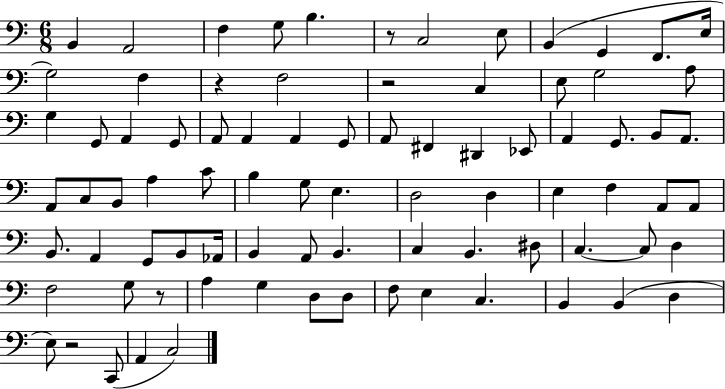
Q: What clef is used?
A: bass